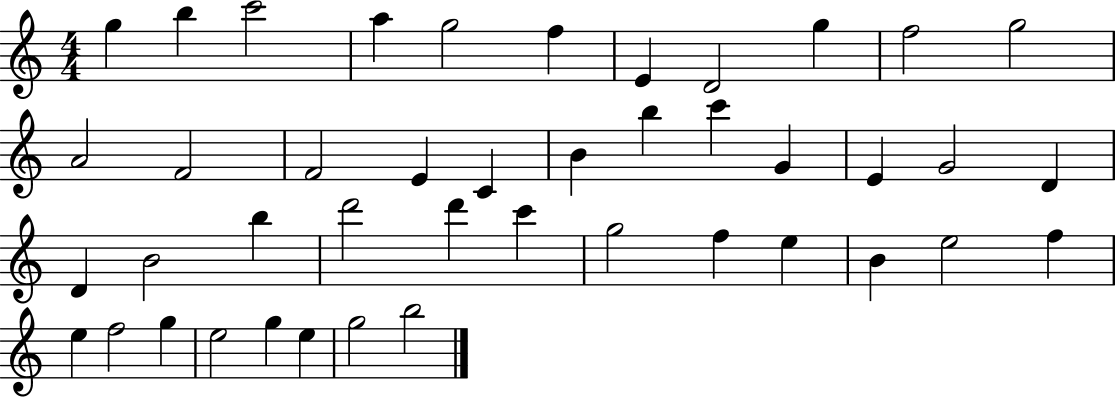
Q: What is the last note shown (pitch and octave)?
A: B5